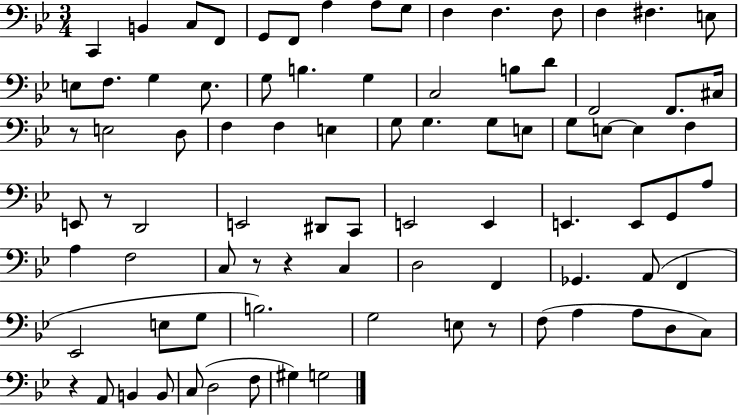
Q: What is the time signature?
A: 3/4